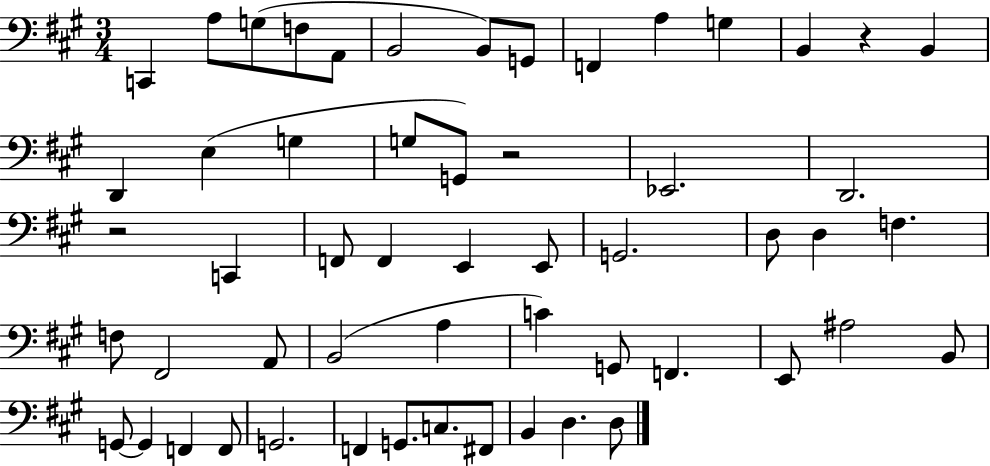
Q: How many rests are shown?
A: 3